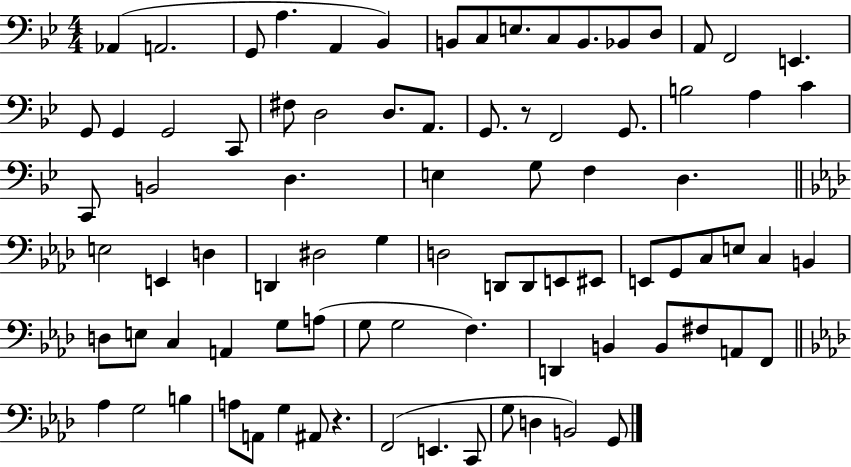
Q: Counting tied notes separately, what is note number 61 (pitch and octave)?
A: G3